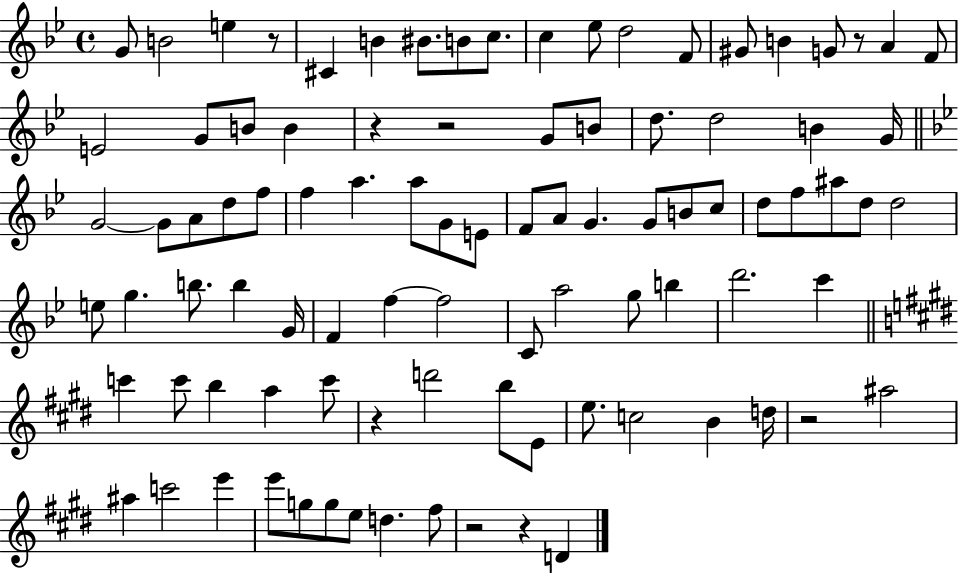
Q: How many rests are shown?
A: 8